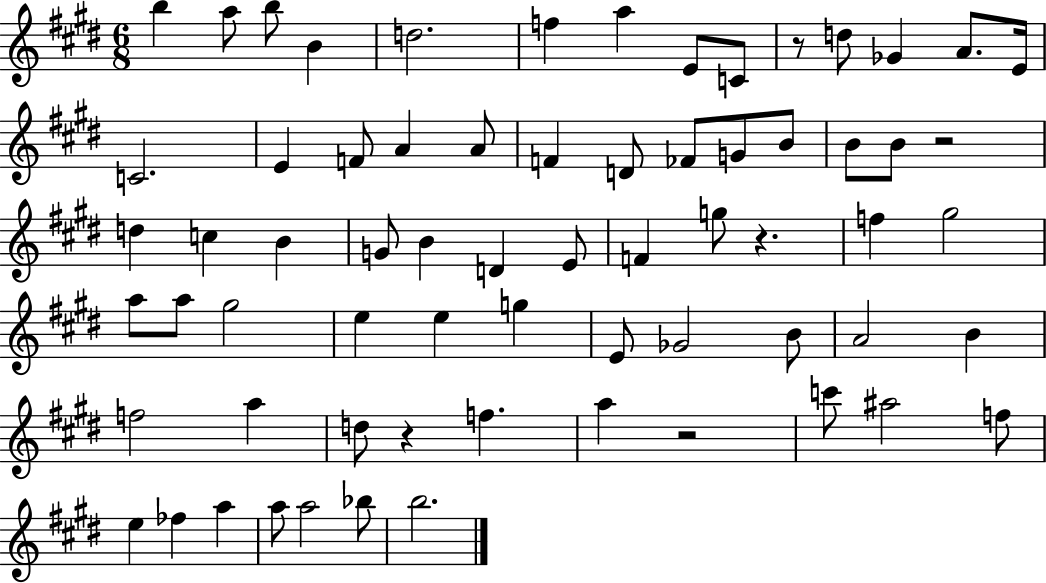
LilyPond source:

{
  \clef treble
  \numericTimeSignature
  \time 6/8
  \key e \major
  b''4 a''8 b''8 b'4 | d''2. | f''4 a''4 e'8 c'8 | r8 d''8 ges'4 a'8. e'16 | \break c'2. | e'4 f'8 a'4 a'8 | f'4 d'8 fes'8 g'8 b'8 | b'8 b'8 r2 | \break d''4 c''4 b'4 | g'8 b'4 d'4 e'8 | f'4 g''8 r4. | f''4 gis''2 | \break a''8 a''8 gis''2 | e''4 e''4 g''4 | e'8 ges'2 b'8 | a'2 b'4 | \break f''2 a''4 | d''8 r4 f''4. | a''4 r2 | c'''8 ais''2 f''8 | \break e''4 fes''4 a''4 | a''8 a''2 bes''8 | b''2. | \bar "|."
}